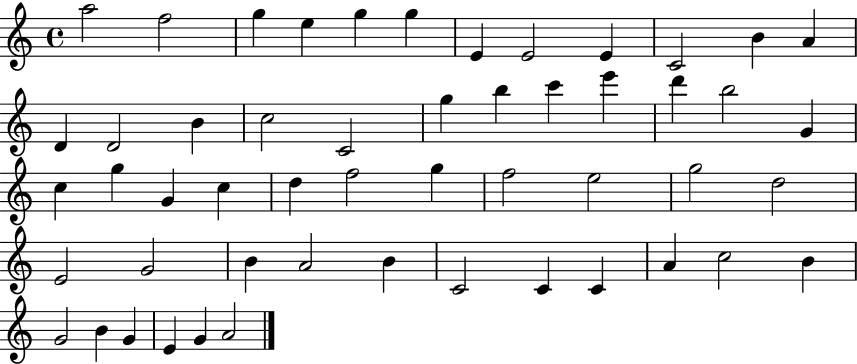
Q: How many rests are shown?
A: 0